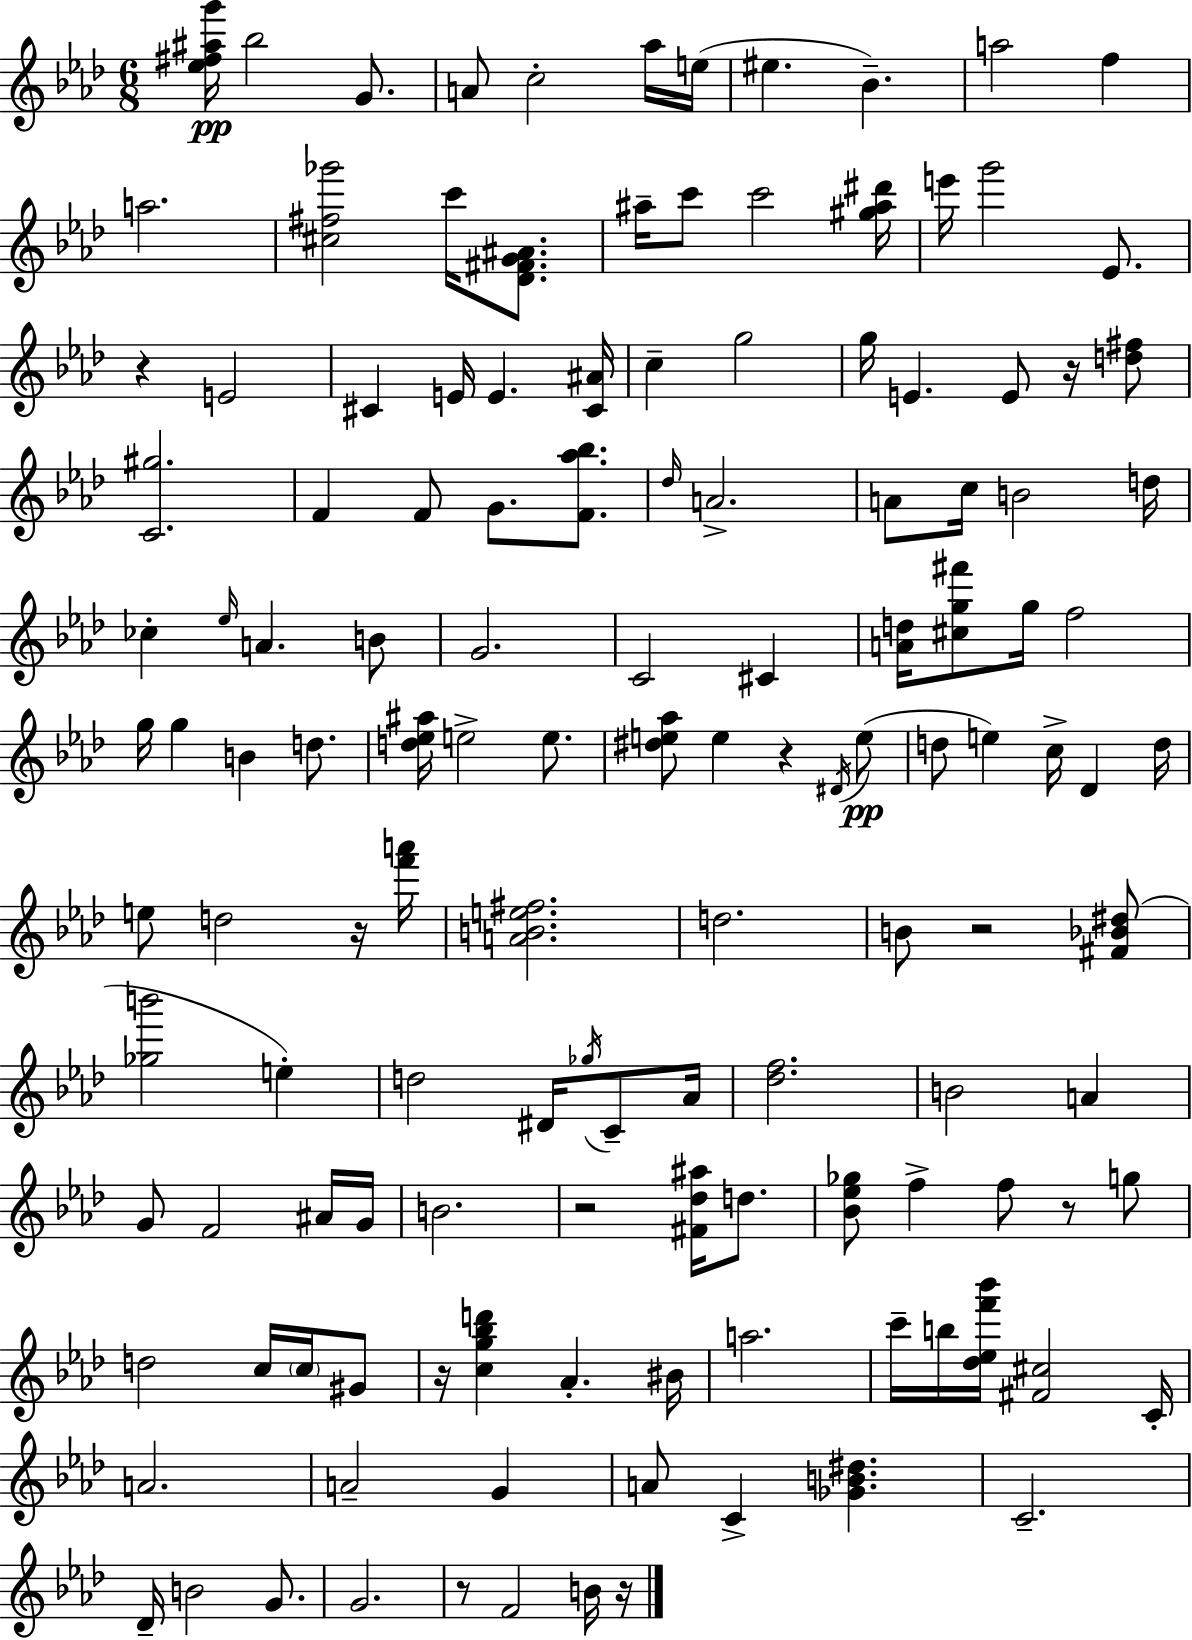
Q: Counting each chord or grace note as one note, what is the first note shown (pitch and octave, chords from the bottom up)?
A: [Eb5,F#5,A#5,G6]